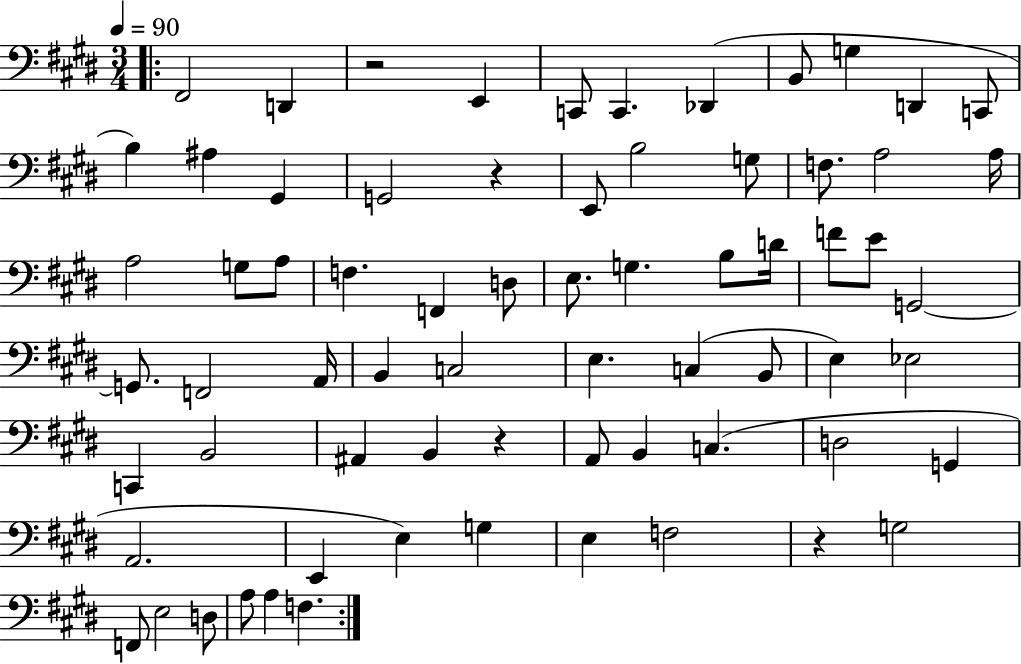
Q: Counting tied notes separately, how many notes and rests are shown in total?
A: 69